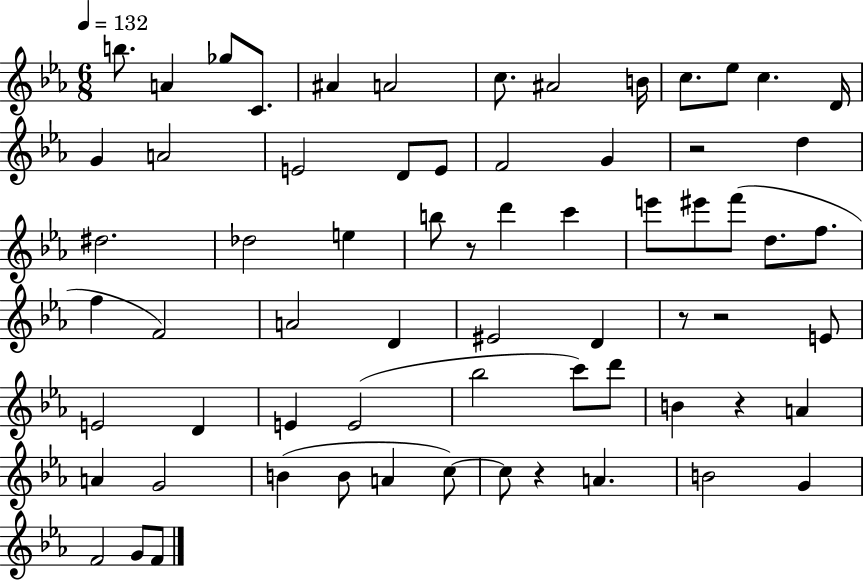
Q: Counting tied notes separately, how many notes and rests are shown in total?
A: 67